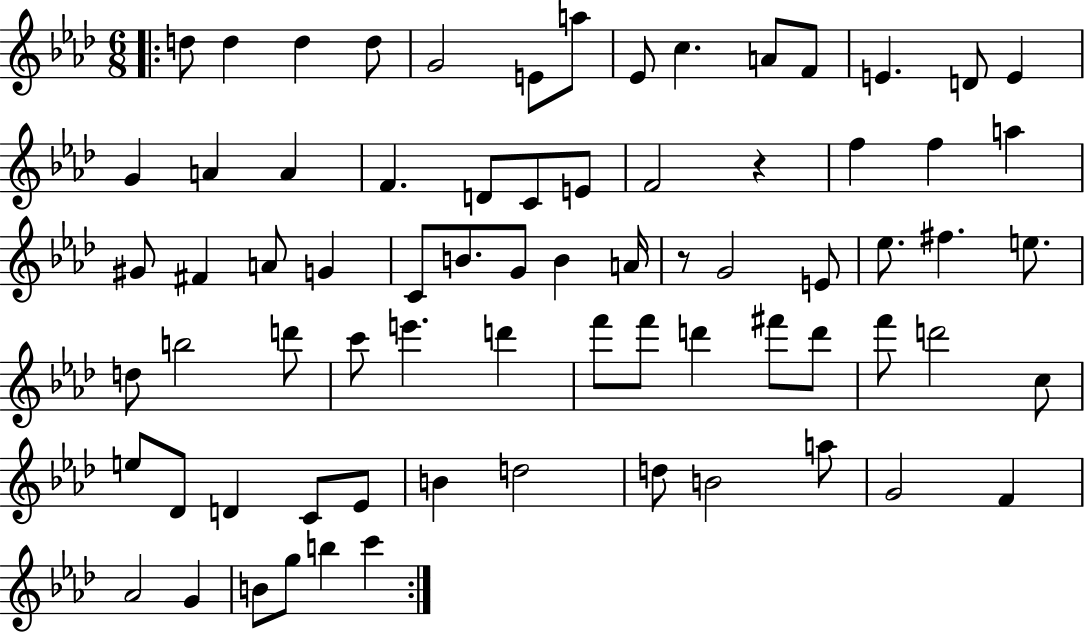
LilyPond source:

{
  \clef treble
  \numericTimeSignature
  \time 6/8
  \key aes \major
  \repeat volta 2 { \bar ".|:" d''8 d''4 d''4 d''8 | g'2 e'8 a''8 | ees'8 c''4. a'8 f'8 | e'4. d'8 e'4 | \break g'4 a'4 a'4 | f'4. d'8 c'8 e'8 | f'2 r4 | f''4 f''4 a''4 | \break gis'8 fis'4 a'8 g'4 | c'8 b'8. g'8 b'4 a'16 | r8 g'2 e'8 | ees''8. fis''4. e''8. | \break d''8 b''2 d'''8 | c'''8 e'''4. d'''4 | f'''8 f'''8 d'''4 fis'''8 d'''8 | f'''8 d'''2 c''8 | \break e''8 des'8 d'4 c'8 ees'8 | b'4 d''2 | d''8 b'2 a''8 | g'2 f'4 | \break aes'2 g'4 | b'8 g''8 b''4 c'''4 | }
}